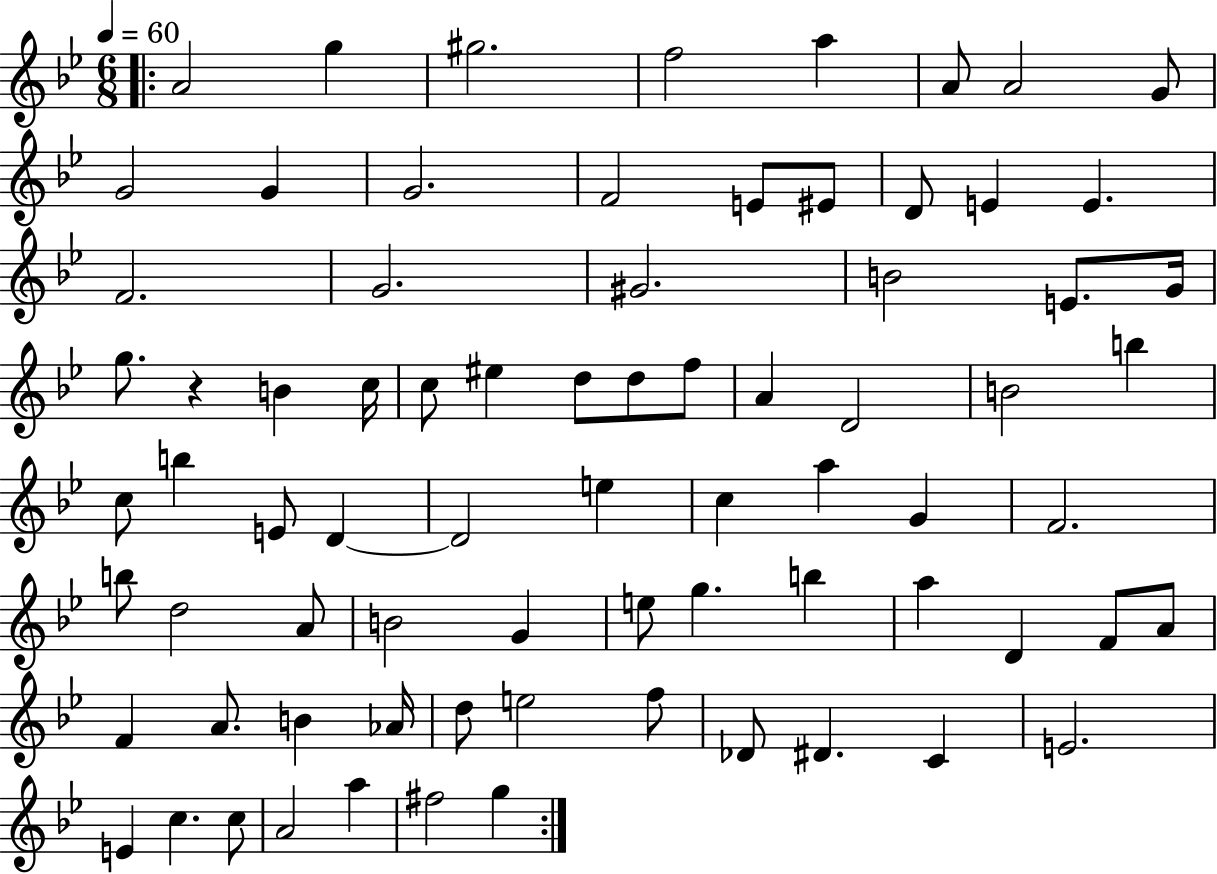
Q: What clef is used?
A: treble